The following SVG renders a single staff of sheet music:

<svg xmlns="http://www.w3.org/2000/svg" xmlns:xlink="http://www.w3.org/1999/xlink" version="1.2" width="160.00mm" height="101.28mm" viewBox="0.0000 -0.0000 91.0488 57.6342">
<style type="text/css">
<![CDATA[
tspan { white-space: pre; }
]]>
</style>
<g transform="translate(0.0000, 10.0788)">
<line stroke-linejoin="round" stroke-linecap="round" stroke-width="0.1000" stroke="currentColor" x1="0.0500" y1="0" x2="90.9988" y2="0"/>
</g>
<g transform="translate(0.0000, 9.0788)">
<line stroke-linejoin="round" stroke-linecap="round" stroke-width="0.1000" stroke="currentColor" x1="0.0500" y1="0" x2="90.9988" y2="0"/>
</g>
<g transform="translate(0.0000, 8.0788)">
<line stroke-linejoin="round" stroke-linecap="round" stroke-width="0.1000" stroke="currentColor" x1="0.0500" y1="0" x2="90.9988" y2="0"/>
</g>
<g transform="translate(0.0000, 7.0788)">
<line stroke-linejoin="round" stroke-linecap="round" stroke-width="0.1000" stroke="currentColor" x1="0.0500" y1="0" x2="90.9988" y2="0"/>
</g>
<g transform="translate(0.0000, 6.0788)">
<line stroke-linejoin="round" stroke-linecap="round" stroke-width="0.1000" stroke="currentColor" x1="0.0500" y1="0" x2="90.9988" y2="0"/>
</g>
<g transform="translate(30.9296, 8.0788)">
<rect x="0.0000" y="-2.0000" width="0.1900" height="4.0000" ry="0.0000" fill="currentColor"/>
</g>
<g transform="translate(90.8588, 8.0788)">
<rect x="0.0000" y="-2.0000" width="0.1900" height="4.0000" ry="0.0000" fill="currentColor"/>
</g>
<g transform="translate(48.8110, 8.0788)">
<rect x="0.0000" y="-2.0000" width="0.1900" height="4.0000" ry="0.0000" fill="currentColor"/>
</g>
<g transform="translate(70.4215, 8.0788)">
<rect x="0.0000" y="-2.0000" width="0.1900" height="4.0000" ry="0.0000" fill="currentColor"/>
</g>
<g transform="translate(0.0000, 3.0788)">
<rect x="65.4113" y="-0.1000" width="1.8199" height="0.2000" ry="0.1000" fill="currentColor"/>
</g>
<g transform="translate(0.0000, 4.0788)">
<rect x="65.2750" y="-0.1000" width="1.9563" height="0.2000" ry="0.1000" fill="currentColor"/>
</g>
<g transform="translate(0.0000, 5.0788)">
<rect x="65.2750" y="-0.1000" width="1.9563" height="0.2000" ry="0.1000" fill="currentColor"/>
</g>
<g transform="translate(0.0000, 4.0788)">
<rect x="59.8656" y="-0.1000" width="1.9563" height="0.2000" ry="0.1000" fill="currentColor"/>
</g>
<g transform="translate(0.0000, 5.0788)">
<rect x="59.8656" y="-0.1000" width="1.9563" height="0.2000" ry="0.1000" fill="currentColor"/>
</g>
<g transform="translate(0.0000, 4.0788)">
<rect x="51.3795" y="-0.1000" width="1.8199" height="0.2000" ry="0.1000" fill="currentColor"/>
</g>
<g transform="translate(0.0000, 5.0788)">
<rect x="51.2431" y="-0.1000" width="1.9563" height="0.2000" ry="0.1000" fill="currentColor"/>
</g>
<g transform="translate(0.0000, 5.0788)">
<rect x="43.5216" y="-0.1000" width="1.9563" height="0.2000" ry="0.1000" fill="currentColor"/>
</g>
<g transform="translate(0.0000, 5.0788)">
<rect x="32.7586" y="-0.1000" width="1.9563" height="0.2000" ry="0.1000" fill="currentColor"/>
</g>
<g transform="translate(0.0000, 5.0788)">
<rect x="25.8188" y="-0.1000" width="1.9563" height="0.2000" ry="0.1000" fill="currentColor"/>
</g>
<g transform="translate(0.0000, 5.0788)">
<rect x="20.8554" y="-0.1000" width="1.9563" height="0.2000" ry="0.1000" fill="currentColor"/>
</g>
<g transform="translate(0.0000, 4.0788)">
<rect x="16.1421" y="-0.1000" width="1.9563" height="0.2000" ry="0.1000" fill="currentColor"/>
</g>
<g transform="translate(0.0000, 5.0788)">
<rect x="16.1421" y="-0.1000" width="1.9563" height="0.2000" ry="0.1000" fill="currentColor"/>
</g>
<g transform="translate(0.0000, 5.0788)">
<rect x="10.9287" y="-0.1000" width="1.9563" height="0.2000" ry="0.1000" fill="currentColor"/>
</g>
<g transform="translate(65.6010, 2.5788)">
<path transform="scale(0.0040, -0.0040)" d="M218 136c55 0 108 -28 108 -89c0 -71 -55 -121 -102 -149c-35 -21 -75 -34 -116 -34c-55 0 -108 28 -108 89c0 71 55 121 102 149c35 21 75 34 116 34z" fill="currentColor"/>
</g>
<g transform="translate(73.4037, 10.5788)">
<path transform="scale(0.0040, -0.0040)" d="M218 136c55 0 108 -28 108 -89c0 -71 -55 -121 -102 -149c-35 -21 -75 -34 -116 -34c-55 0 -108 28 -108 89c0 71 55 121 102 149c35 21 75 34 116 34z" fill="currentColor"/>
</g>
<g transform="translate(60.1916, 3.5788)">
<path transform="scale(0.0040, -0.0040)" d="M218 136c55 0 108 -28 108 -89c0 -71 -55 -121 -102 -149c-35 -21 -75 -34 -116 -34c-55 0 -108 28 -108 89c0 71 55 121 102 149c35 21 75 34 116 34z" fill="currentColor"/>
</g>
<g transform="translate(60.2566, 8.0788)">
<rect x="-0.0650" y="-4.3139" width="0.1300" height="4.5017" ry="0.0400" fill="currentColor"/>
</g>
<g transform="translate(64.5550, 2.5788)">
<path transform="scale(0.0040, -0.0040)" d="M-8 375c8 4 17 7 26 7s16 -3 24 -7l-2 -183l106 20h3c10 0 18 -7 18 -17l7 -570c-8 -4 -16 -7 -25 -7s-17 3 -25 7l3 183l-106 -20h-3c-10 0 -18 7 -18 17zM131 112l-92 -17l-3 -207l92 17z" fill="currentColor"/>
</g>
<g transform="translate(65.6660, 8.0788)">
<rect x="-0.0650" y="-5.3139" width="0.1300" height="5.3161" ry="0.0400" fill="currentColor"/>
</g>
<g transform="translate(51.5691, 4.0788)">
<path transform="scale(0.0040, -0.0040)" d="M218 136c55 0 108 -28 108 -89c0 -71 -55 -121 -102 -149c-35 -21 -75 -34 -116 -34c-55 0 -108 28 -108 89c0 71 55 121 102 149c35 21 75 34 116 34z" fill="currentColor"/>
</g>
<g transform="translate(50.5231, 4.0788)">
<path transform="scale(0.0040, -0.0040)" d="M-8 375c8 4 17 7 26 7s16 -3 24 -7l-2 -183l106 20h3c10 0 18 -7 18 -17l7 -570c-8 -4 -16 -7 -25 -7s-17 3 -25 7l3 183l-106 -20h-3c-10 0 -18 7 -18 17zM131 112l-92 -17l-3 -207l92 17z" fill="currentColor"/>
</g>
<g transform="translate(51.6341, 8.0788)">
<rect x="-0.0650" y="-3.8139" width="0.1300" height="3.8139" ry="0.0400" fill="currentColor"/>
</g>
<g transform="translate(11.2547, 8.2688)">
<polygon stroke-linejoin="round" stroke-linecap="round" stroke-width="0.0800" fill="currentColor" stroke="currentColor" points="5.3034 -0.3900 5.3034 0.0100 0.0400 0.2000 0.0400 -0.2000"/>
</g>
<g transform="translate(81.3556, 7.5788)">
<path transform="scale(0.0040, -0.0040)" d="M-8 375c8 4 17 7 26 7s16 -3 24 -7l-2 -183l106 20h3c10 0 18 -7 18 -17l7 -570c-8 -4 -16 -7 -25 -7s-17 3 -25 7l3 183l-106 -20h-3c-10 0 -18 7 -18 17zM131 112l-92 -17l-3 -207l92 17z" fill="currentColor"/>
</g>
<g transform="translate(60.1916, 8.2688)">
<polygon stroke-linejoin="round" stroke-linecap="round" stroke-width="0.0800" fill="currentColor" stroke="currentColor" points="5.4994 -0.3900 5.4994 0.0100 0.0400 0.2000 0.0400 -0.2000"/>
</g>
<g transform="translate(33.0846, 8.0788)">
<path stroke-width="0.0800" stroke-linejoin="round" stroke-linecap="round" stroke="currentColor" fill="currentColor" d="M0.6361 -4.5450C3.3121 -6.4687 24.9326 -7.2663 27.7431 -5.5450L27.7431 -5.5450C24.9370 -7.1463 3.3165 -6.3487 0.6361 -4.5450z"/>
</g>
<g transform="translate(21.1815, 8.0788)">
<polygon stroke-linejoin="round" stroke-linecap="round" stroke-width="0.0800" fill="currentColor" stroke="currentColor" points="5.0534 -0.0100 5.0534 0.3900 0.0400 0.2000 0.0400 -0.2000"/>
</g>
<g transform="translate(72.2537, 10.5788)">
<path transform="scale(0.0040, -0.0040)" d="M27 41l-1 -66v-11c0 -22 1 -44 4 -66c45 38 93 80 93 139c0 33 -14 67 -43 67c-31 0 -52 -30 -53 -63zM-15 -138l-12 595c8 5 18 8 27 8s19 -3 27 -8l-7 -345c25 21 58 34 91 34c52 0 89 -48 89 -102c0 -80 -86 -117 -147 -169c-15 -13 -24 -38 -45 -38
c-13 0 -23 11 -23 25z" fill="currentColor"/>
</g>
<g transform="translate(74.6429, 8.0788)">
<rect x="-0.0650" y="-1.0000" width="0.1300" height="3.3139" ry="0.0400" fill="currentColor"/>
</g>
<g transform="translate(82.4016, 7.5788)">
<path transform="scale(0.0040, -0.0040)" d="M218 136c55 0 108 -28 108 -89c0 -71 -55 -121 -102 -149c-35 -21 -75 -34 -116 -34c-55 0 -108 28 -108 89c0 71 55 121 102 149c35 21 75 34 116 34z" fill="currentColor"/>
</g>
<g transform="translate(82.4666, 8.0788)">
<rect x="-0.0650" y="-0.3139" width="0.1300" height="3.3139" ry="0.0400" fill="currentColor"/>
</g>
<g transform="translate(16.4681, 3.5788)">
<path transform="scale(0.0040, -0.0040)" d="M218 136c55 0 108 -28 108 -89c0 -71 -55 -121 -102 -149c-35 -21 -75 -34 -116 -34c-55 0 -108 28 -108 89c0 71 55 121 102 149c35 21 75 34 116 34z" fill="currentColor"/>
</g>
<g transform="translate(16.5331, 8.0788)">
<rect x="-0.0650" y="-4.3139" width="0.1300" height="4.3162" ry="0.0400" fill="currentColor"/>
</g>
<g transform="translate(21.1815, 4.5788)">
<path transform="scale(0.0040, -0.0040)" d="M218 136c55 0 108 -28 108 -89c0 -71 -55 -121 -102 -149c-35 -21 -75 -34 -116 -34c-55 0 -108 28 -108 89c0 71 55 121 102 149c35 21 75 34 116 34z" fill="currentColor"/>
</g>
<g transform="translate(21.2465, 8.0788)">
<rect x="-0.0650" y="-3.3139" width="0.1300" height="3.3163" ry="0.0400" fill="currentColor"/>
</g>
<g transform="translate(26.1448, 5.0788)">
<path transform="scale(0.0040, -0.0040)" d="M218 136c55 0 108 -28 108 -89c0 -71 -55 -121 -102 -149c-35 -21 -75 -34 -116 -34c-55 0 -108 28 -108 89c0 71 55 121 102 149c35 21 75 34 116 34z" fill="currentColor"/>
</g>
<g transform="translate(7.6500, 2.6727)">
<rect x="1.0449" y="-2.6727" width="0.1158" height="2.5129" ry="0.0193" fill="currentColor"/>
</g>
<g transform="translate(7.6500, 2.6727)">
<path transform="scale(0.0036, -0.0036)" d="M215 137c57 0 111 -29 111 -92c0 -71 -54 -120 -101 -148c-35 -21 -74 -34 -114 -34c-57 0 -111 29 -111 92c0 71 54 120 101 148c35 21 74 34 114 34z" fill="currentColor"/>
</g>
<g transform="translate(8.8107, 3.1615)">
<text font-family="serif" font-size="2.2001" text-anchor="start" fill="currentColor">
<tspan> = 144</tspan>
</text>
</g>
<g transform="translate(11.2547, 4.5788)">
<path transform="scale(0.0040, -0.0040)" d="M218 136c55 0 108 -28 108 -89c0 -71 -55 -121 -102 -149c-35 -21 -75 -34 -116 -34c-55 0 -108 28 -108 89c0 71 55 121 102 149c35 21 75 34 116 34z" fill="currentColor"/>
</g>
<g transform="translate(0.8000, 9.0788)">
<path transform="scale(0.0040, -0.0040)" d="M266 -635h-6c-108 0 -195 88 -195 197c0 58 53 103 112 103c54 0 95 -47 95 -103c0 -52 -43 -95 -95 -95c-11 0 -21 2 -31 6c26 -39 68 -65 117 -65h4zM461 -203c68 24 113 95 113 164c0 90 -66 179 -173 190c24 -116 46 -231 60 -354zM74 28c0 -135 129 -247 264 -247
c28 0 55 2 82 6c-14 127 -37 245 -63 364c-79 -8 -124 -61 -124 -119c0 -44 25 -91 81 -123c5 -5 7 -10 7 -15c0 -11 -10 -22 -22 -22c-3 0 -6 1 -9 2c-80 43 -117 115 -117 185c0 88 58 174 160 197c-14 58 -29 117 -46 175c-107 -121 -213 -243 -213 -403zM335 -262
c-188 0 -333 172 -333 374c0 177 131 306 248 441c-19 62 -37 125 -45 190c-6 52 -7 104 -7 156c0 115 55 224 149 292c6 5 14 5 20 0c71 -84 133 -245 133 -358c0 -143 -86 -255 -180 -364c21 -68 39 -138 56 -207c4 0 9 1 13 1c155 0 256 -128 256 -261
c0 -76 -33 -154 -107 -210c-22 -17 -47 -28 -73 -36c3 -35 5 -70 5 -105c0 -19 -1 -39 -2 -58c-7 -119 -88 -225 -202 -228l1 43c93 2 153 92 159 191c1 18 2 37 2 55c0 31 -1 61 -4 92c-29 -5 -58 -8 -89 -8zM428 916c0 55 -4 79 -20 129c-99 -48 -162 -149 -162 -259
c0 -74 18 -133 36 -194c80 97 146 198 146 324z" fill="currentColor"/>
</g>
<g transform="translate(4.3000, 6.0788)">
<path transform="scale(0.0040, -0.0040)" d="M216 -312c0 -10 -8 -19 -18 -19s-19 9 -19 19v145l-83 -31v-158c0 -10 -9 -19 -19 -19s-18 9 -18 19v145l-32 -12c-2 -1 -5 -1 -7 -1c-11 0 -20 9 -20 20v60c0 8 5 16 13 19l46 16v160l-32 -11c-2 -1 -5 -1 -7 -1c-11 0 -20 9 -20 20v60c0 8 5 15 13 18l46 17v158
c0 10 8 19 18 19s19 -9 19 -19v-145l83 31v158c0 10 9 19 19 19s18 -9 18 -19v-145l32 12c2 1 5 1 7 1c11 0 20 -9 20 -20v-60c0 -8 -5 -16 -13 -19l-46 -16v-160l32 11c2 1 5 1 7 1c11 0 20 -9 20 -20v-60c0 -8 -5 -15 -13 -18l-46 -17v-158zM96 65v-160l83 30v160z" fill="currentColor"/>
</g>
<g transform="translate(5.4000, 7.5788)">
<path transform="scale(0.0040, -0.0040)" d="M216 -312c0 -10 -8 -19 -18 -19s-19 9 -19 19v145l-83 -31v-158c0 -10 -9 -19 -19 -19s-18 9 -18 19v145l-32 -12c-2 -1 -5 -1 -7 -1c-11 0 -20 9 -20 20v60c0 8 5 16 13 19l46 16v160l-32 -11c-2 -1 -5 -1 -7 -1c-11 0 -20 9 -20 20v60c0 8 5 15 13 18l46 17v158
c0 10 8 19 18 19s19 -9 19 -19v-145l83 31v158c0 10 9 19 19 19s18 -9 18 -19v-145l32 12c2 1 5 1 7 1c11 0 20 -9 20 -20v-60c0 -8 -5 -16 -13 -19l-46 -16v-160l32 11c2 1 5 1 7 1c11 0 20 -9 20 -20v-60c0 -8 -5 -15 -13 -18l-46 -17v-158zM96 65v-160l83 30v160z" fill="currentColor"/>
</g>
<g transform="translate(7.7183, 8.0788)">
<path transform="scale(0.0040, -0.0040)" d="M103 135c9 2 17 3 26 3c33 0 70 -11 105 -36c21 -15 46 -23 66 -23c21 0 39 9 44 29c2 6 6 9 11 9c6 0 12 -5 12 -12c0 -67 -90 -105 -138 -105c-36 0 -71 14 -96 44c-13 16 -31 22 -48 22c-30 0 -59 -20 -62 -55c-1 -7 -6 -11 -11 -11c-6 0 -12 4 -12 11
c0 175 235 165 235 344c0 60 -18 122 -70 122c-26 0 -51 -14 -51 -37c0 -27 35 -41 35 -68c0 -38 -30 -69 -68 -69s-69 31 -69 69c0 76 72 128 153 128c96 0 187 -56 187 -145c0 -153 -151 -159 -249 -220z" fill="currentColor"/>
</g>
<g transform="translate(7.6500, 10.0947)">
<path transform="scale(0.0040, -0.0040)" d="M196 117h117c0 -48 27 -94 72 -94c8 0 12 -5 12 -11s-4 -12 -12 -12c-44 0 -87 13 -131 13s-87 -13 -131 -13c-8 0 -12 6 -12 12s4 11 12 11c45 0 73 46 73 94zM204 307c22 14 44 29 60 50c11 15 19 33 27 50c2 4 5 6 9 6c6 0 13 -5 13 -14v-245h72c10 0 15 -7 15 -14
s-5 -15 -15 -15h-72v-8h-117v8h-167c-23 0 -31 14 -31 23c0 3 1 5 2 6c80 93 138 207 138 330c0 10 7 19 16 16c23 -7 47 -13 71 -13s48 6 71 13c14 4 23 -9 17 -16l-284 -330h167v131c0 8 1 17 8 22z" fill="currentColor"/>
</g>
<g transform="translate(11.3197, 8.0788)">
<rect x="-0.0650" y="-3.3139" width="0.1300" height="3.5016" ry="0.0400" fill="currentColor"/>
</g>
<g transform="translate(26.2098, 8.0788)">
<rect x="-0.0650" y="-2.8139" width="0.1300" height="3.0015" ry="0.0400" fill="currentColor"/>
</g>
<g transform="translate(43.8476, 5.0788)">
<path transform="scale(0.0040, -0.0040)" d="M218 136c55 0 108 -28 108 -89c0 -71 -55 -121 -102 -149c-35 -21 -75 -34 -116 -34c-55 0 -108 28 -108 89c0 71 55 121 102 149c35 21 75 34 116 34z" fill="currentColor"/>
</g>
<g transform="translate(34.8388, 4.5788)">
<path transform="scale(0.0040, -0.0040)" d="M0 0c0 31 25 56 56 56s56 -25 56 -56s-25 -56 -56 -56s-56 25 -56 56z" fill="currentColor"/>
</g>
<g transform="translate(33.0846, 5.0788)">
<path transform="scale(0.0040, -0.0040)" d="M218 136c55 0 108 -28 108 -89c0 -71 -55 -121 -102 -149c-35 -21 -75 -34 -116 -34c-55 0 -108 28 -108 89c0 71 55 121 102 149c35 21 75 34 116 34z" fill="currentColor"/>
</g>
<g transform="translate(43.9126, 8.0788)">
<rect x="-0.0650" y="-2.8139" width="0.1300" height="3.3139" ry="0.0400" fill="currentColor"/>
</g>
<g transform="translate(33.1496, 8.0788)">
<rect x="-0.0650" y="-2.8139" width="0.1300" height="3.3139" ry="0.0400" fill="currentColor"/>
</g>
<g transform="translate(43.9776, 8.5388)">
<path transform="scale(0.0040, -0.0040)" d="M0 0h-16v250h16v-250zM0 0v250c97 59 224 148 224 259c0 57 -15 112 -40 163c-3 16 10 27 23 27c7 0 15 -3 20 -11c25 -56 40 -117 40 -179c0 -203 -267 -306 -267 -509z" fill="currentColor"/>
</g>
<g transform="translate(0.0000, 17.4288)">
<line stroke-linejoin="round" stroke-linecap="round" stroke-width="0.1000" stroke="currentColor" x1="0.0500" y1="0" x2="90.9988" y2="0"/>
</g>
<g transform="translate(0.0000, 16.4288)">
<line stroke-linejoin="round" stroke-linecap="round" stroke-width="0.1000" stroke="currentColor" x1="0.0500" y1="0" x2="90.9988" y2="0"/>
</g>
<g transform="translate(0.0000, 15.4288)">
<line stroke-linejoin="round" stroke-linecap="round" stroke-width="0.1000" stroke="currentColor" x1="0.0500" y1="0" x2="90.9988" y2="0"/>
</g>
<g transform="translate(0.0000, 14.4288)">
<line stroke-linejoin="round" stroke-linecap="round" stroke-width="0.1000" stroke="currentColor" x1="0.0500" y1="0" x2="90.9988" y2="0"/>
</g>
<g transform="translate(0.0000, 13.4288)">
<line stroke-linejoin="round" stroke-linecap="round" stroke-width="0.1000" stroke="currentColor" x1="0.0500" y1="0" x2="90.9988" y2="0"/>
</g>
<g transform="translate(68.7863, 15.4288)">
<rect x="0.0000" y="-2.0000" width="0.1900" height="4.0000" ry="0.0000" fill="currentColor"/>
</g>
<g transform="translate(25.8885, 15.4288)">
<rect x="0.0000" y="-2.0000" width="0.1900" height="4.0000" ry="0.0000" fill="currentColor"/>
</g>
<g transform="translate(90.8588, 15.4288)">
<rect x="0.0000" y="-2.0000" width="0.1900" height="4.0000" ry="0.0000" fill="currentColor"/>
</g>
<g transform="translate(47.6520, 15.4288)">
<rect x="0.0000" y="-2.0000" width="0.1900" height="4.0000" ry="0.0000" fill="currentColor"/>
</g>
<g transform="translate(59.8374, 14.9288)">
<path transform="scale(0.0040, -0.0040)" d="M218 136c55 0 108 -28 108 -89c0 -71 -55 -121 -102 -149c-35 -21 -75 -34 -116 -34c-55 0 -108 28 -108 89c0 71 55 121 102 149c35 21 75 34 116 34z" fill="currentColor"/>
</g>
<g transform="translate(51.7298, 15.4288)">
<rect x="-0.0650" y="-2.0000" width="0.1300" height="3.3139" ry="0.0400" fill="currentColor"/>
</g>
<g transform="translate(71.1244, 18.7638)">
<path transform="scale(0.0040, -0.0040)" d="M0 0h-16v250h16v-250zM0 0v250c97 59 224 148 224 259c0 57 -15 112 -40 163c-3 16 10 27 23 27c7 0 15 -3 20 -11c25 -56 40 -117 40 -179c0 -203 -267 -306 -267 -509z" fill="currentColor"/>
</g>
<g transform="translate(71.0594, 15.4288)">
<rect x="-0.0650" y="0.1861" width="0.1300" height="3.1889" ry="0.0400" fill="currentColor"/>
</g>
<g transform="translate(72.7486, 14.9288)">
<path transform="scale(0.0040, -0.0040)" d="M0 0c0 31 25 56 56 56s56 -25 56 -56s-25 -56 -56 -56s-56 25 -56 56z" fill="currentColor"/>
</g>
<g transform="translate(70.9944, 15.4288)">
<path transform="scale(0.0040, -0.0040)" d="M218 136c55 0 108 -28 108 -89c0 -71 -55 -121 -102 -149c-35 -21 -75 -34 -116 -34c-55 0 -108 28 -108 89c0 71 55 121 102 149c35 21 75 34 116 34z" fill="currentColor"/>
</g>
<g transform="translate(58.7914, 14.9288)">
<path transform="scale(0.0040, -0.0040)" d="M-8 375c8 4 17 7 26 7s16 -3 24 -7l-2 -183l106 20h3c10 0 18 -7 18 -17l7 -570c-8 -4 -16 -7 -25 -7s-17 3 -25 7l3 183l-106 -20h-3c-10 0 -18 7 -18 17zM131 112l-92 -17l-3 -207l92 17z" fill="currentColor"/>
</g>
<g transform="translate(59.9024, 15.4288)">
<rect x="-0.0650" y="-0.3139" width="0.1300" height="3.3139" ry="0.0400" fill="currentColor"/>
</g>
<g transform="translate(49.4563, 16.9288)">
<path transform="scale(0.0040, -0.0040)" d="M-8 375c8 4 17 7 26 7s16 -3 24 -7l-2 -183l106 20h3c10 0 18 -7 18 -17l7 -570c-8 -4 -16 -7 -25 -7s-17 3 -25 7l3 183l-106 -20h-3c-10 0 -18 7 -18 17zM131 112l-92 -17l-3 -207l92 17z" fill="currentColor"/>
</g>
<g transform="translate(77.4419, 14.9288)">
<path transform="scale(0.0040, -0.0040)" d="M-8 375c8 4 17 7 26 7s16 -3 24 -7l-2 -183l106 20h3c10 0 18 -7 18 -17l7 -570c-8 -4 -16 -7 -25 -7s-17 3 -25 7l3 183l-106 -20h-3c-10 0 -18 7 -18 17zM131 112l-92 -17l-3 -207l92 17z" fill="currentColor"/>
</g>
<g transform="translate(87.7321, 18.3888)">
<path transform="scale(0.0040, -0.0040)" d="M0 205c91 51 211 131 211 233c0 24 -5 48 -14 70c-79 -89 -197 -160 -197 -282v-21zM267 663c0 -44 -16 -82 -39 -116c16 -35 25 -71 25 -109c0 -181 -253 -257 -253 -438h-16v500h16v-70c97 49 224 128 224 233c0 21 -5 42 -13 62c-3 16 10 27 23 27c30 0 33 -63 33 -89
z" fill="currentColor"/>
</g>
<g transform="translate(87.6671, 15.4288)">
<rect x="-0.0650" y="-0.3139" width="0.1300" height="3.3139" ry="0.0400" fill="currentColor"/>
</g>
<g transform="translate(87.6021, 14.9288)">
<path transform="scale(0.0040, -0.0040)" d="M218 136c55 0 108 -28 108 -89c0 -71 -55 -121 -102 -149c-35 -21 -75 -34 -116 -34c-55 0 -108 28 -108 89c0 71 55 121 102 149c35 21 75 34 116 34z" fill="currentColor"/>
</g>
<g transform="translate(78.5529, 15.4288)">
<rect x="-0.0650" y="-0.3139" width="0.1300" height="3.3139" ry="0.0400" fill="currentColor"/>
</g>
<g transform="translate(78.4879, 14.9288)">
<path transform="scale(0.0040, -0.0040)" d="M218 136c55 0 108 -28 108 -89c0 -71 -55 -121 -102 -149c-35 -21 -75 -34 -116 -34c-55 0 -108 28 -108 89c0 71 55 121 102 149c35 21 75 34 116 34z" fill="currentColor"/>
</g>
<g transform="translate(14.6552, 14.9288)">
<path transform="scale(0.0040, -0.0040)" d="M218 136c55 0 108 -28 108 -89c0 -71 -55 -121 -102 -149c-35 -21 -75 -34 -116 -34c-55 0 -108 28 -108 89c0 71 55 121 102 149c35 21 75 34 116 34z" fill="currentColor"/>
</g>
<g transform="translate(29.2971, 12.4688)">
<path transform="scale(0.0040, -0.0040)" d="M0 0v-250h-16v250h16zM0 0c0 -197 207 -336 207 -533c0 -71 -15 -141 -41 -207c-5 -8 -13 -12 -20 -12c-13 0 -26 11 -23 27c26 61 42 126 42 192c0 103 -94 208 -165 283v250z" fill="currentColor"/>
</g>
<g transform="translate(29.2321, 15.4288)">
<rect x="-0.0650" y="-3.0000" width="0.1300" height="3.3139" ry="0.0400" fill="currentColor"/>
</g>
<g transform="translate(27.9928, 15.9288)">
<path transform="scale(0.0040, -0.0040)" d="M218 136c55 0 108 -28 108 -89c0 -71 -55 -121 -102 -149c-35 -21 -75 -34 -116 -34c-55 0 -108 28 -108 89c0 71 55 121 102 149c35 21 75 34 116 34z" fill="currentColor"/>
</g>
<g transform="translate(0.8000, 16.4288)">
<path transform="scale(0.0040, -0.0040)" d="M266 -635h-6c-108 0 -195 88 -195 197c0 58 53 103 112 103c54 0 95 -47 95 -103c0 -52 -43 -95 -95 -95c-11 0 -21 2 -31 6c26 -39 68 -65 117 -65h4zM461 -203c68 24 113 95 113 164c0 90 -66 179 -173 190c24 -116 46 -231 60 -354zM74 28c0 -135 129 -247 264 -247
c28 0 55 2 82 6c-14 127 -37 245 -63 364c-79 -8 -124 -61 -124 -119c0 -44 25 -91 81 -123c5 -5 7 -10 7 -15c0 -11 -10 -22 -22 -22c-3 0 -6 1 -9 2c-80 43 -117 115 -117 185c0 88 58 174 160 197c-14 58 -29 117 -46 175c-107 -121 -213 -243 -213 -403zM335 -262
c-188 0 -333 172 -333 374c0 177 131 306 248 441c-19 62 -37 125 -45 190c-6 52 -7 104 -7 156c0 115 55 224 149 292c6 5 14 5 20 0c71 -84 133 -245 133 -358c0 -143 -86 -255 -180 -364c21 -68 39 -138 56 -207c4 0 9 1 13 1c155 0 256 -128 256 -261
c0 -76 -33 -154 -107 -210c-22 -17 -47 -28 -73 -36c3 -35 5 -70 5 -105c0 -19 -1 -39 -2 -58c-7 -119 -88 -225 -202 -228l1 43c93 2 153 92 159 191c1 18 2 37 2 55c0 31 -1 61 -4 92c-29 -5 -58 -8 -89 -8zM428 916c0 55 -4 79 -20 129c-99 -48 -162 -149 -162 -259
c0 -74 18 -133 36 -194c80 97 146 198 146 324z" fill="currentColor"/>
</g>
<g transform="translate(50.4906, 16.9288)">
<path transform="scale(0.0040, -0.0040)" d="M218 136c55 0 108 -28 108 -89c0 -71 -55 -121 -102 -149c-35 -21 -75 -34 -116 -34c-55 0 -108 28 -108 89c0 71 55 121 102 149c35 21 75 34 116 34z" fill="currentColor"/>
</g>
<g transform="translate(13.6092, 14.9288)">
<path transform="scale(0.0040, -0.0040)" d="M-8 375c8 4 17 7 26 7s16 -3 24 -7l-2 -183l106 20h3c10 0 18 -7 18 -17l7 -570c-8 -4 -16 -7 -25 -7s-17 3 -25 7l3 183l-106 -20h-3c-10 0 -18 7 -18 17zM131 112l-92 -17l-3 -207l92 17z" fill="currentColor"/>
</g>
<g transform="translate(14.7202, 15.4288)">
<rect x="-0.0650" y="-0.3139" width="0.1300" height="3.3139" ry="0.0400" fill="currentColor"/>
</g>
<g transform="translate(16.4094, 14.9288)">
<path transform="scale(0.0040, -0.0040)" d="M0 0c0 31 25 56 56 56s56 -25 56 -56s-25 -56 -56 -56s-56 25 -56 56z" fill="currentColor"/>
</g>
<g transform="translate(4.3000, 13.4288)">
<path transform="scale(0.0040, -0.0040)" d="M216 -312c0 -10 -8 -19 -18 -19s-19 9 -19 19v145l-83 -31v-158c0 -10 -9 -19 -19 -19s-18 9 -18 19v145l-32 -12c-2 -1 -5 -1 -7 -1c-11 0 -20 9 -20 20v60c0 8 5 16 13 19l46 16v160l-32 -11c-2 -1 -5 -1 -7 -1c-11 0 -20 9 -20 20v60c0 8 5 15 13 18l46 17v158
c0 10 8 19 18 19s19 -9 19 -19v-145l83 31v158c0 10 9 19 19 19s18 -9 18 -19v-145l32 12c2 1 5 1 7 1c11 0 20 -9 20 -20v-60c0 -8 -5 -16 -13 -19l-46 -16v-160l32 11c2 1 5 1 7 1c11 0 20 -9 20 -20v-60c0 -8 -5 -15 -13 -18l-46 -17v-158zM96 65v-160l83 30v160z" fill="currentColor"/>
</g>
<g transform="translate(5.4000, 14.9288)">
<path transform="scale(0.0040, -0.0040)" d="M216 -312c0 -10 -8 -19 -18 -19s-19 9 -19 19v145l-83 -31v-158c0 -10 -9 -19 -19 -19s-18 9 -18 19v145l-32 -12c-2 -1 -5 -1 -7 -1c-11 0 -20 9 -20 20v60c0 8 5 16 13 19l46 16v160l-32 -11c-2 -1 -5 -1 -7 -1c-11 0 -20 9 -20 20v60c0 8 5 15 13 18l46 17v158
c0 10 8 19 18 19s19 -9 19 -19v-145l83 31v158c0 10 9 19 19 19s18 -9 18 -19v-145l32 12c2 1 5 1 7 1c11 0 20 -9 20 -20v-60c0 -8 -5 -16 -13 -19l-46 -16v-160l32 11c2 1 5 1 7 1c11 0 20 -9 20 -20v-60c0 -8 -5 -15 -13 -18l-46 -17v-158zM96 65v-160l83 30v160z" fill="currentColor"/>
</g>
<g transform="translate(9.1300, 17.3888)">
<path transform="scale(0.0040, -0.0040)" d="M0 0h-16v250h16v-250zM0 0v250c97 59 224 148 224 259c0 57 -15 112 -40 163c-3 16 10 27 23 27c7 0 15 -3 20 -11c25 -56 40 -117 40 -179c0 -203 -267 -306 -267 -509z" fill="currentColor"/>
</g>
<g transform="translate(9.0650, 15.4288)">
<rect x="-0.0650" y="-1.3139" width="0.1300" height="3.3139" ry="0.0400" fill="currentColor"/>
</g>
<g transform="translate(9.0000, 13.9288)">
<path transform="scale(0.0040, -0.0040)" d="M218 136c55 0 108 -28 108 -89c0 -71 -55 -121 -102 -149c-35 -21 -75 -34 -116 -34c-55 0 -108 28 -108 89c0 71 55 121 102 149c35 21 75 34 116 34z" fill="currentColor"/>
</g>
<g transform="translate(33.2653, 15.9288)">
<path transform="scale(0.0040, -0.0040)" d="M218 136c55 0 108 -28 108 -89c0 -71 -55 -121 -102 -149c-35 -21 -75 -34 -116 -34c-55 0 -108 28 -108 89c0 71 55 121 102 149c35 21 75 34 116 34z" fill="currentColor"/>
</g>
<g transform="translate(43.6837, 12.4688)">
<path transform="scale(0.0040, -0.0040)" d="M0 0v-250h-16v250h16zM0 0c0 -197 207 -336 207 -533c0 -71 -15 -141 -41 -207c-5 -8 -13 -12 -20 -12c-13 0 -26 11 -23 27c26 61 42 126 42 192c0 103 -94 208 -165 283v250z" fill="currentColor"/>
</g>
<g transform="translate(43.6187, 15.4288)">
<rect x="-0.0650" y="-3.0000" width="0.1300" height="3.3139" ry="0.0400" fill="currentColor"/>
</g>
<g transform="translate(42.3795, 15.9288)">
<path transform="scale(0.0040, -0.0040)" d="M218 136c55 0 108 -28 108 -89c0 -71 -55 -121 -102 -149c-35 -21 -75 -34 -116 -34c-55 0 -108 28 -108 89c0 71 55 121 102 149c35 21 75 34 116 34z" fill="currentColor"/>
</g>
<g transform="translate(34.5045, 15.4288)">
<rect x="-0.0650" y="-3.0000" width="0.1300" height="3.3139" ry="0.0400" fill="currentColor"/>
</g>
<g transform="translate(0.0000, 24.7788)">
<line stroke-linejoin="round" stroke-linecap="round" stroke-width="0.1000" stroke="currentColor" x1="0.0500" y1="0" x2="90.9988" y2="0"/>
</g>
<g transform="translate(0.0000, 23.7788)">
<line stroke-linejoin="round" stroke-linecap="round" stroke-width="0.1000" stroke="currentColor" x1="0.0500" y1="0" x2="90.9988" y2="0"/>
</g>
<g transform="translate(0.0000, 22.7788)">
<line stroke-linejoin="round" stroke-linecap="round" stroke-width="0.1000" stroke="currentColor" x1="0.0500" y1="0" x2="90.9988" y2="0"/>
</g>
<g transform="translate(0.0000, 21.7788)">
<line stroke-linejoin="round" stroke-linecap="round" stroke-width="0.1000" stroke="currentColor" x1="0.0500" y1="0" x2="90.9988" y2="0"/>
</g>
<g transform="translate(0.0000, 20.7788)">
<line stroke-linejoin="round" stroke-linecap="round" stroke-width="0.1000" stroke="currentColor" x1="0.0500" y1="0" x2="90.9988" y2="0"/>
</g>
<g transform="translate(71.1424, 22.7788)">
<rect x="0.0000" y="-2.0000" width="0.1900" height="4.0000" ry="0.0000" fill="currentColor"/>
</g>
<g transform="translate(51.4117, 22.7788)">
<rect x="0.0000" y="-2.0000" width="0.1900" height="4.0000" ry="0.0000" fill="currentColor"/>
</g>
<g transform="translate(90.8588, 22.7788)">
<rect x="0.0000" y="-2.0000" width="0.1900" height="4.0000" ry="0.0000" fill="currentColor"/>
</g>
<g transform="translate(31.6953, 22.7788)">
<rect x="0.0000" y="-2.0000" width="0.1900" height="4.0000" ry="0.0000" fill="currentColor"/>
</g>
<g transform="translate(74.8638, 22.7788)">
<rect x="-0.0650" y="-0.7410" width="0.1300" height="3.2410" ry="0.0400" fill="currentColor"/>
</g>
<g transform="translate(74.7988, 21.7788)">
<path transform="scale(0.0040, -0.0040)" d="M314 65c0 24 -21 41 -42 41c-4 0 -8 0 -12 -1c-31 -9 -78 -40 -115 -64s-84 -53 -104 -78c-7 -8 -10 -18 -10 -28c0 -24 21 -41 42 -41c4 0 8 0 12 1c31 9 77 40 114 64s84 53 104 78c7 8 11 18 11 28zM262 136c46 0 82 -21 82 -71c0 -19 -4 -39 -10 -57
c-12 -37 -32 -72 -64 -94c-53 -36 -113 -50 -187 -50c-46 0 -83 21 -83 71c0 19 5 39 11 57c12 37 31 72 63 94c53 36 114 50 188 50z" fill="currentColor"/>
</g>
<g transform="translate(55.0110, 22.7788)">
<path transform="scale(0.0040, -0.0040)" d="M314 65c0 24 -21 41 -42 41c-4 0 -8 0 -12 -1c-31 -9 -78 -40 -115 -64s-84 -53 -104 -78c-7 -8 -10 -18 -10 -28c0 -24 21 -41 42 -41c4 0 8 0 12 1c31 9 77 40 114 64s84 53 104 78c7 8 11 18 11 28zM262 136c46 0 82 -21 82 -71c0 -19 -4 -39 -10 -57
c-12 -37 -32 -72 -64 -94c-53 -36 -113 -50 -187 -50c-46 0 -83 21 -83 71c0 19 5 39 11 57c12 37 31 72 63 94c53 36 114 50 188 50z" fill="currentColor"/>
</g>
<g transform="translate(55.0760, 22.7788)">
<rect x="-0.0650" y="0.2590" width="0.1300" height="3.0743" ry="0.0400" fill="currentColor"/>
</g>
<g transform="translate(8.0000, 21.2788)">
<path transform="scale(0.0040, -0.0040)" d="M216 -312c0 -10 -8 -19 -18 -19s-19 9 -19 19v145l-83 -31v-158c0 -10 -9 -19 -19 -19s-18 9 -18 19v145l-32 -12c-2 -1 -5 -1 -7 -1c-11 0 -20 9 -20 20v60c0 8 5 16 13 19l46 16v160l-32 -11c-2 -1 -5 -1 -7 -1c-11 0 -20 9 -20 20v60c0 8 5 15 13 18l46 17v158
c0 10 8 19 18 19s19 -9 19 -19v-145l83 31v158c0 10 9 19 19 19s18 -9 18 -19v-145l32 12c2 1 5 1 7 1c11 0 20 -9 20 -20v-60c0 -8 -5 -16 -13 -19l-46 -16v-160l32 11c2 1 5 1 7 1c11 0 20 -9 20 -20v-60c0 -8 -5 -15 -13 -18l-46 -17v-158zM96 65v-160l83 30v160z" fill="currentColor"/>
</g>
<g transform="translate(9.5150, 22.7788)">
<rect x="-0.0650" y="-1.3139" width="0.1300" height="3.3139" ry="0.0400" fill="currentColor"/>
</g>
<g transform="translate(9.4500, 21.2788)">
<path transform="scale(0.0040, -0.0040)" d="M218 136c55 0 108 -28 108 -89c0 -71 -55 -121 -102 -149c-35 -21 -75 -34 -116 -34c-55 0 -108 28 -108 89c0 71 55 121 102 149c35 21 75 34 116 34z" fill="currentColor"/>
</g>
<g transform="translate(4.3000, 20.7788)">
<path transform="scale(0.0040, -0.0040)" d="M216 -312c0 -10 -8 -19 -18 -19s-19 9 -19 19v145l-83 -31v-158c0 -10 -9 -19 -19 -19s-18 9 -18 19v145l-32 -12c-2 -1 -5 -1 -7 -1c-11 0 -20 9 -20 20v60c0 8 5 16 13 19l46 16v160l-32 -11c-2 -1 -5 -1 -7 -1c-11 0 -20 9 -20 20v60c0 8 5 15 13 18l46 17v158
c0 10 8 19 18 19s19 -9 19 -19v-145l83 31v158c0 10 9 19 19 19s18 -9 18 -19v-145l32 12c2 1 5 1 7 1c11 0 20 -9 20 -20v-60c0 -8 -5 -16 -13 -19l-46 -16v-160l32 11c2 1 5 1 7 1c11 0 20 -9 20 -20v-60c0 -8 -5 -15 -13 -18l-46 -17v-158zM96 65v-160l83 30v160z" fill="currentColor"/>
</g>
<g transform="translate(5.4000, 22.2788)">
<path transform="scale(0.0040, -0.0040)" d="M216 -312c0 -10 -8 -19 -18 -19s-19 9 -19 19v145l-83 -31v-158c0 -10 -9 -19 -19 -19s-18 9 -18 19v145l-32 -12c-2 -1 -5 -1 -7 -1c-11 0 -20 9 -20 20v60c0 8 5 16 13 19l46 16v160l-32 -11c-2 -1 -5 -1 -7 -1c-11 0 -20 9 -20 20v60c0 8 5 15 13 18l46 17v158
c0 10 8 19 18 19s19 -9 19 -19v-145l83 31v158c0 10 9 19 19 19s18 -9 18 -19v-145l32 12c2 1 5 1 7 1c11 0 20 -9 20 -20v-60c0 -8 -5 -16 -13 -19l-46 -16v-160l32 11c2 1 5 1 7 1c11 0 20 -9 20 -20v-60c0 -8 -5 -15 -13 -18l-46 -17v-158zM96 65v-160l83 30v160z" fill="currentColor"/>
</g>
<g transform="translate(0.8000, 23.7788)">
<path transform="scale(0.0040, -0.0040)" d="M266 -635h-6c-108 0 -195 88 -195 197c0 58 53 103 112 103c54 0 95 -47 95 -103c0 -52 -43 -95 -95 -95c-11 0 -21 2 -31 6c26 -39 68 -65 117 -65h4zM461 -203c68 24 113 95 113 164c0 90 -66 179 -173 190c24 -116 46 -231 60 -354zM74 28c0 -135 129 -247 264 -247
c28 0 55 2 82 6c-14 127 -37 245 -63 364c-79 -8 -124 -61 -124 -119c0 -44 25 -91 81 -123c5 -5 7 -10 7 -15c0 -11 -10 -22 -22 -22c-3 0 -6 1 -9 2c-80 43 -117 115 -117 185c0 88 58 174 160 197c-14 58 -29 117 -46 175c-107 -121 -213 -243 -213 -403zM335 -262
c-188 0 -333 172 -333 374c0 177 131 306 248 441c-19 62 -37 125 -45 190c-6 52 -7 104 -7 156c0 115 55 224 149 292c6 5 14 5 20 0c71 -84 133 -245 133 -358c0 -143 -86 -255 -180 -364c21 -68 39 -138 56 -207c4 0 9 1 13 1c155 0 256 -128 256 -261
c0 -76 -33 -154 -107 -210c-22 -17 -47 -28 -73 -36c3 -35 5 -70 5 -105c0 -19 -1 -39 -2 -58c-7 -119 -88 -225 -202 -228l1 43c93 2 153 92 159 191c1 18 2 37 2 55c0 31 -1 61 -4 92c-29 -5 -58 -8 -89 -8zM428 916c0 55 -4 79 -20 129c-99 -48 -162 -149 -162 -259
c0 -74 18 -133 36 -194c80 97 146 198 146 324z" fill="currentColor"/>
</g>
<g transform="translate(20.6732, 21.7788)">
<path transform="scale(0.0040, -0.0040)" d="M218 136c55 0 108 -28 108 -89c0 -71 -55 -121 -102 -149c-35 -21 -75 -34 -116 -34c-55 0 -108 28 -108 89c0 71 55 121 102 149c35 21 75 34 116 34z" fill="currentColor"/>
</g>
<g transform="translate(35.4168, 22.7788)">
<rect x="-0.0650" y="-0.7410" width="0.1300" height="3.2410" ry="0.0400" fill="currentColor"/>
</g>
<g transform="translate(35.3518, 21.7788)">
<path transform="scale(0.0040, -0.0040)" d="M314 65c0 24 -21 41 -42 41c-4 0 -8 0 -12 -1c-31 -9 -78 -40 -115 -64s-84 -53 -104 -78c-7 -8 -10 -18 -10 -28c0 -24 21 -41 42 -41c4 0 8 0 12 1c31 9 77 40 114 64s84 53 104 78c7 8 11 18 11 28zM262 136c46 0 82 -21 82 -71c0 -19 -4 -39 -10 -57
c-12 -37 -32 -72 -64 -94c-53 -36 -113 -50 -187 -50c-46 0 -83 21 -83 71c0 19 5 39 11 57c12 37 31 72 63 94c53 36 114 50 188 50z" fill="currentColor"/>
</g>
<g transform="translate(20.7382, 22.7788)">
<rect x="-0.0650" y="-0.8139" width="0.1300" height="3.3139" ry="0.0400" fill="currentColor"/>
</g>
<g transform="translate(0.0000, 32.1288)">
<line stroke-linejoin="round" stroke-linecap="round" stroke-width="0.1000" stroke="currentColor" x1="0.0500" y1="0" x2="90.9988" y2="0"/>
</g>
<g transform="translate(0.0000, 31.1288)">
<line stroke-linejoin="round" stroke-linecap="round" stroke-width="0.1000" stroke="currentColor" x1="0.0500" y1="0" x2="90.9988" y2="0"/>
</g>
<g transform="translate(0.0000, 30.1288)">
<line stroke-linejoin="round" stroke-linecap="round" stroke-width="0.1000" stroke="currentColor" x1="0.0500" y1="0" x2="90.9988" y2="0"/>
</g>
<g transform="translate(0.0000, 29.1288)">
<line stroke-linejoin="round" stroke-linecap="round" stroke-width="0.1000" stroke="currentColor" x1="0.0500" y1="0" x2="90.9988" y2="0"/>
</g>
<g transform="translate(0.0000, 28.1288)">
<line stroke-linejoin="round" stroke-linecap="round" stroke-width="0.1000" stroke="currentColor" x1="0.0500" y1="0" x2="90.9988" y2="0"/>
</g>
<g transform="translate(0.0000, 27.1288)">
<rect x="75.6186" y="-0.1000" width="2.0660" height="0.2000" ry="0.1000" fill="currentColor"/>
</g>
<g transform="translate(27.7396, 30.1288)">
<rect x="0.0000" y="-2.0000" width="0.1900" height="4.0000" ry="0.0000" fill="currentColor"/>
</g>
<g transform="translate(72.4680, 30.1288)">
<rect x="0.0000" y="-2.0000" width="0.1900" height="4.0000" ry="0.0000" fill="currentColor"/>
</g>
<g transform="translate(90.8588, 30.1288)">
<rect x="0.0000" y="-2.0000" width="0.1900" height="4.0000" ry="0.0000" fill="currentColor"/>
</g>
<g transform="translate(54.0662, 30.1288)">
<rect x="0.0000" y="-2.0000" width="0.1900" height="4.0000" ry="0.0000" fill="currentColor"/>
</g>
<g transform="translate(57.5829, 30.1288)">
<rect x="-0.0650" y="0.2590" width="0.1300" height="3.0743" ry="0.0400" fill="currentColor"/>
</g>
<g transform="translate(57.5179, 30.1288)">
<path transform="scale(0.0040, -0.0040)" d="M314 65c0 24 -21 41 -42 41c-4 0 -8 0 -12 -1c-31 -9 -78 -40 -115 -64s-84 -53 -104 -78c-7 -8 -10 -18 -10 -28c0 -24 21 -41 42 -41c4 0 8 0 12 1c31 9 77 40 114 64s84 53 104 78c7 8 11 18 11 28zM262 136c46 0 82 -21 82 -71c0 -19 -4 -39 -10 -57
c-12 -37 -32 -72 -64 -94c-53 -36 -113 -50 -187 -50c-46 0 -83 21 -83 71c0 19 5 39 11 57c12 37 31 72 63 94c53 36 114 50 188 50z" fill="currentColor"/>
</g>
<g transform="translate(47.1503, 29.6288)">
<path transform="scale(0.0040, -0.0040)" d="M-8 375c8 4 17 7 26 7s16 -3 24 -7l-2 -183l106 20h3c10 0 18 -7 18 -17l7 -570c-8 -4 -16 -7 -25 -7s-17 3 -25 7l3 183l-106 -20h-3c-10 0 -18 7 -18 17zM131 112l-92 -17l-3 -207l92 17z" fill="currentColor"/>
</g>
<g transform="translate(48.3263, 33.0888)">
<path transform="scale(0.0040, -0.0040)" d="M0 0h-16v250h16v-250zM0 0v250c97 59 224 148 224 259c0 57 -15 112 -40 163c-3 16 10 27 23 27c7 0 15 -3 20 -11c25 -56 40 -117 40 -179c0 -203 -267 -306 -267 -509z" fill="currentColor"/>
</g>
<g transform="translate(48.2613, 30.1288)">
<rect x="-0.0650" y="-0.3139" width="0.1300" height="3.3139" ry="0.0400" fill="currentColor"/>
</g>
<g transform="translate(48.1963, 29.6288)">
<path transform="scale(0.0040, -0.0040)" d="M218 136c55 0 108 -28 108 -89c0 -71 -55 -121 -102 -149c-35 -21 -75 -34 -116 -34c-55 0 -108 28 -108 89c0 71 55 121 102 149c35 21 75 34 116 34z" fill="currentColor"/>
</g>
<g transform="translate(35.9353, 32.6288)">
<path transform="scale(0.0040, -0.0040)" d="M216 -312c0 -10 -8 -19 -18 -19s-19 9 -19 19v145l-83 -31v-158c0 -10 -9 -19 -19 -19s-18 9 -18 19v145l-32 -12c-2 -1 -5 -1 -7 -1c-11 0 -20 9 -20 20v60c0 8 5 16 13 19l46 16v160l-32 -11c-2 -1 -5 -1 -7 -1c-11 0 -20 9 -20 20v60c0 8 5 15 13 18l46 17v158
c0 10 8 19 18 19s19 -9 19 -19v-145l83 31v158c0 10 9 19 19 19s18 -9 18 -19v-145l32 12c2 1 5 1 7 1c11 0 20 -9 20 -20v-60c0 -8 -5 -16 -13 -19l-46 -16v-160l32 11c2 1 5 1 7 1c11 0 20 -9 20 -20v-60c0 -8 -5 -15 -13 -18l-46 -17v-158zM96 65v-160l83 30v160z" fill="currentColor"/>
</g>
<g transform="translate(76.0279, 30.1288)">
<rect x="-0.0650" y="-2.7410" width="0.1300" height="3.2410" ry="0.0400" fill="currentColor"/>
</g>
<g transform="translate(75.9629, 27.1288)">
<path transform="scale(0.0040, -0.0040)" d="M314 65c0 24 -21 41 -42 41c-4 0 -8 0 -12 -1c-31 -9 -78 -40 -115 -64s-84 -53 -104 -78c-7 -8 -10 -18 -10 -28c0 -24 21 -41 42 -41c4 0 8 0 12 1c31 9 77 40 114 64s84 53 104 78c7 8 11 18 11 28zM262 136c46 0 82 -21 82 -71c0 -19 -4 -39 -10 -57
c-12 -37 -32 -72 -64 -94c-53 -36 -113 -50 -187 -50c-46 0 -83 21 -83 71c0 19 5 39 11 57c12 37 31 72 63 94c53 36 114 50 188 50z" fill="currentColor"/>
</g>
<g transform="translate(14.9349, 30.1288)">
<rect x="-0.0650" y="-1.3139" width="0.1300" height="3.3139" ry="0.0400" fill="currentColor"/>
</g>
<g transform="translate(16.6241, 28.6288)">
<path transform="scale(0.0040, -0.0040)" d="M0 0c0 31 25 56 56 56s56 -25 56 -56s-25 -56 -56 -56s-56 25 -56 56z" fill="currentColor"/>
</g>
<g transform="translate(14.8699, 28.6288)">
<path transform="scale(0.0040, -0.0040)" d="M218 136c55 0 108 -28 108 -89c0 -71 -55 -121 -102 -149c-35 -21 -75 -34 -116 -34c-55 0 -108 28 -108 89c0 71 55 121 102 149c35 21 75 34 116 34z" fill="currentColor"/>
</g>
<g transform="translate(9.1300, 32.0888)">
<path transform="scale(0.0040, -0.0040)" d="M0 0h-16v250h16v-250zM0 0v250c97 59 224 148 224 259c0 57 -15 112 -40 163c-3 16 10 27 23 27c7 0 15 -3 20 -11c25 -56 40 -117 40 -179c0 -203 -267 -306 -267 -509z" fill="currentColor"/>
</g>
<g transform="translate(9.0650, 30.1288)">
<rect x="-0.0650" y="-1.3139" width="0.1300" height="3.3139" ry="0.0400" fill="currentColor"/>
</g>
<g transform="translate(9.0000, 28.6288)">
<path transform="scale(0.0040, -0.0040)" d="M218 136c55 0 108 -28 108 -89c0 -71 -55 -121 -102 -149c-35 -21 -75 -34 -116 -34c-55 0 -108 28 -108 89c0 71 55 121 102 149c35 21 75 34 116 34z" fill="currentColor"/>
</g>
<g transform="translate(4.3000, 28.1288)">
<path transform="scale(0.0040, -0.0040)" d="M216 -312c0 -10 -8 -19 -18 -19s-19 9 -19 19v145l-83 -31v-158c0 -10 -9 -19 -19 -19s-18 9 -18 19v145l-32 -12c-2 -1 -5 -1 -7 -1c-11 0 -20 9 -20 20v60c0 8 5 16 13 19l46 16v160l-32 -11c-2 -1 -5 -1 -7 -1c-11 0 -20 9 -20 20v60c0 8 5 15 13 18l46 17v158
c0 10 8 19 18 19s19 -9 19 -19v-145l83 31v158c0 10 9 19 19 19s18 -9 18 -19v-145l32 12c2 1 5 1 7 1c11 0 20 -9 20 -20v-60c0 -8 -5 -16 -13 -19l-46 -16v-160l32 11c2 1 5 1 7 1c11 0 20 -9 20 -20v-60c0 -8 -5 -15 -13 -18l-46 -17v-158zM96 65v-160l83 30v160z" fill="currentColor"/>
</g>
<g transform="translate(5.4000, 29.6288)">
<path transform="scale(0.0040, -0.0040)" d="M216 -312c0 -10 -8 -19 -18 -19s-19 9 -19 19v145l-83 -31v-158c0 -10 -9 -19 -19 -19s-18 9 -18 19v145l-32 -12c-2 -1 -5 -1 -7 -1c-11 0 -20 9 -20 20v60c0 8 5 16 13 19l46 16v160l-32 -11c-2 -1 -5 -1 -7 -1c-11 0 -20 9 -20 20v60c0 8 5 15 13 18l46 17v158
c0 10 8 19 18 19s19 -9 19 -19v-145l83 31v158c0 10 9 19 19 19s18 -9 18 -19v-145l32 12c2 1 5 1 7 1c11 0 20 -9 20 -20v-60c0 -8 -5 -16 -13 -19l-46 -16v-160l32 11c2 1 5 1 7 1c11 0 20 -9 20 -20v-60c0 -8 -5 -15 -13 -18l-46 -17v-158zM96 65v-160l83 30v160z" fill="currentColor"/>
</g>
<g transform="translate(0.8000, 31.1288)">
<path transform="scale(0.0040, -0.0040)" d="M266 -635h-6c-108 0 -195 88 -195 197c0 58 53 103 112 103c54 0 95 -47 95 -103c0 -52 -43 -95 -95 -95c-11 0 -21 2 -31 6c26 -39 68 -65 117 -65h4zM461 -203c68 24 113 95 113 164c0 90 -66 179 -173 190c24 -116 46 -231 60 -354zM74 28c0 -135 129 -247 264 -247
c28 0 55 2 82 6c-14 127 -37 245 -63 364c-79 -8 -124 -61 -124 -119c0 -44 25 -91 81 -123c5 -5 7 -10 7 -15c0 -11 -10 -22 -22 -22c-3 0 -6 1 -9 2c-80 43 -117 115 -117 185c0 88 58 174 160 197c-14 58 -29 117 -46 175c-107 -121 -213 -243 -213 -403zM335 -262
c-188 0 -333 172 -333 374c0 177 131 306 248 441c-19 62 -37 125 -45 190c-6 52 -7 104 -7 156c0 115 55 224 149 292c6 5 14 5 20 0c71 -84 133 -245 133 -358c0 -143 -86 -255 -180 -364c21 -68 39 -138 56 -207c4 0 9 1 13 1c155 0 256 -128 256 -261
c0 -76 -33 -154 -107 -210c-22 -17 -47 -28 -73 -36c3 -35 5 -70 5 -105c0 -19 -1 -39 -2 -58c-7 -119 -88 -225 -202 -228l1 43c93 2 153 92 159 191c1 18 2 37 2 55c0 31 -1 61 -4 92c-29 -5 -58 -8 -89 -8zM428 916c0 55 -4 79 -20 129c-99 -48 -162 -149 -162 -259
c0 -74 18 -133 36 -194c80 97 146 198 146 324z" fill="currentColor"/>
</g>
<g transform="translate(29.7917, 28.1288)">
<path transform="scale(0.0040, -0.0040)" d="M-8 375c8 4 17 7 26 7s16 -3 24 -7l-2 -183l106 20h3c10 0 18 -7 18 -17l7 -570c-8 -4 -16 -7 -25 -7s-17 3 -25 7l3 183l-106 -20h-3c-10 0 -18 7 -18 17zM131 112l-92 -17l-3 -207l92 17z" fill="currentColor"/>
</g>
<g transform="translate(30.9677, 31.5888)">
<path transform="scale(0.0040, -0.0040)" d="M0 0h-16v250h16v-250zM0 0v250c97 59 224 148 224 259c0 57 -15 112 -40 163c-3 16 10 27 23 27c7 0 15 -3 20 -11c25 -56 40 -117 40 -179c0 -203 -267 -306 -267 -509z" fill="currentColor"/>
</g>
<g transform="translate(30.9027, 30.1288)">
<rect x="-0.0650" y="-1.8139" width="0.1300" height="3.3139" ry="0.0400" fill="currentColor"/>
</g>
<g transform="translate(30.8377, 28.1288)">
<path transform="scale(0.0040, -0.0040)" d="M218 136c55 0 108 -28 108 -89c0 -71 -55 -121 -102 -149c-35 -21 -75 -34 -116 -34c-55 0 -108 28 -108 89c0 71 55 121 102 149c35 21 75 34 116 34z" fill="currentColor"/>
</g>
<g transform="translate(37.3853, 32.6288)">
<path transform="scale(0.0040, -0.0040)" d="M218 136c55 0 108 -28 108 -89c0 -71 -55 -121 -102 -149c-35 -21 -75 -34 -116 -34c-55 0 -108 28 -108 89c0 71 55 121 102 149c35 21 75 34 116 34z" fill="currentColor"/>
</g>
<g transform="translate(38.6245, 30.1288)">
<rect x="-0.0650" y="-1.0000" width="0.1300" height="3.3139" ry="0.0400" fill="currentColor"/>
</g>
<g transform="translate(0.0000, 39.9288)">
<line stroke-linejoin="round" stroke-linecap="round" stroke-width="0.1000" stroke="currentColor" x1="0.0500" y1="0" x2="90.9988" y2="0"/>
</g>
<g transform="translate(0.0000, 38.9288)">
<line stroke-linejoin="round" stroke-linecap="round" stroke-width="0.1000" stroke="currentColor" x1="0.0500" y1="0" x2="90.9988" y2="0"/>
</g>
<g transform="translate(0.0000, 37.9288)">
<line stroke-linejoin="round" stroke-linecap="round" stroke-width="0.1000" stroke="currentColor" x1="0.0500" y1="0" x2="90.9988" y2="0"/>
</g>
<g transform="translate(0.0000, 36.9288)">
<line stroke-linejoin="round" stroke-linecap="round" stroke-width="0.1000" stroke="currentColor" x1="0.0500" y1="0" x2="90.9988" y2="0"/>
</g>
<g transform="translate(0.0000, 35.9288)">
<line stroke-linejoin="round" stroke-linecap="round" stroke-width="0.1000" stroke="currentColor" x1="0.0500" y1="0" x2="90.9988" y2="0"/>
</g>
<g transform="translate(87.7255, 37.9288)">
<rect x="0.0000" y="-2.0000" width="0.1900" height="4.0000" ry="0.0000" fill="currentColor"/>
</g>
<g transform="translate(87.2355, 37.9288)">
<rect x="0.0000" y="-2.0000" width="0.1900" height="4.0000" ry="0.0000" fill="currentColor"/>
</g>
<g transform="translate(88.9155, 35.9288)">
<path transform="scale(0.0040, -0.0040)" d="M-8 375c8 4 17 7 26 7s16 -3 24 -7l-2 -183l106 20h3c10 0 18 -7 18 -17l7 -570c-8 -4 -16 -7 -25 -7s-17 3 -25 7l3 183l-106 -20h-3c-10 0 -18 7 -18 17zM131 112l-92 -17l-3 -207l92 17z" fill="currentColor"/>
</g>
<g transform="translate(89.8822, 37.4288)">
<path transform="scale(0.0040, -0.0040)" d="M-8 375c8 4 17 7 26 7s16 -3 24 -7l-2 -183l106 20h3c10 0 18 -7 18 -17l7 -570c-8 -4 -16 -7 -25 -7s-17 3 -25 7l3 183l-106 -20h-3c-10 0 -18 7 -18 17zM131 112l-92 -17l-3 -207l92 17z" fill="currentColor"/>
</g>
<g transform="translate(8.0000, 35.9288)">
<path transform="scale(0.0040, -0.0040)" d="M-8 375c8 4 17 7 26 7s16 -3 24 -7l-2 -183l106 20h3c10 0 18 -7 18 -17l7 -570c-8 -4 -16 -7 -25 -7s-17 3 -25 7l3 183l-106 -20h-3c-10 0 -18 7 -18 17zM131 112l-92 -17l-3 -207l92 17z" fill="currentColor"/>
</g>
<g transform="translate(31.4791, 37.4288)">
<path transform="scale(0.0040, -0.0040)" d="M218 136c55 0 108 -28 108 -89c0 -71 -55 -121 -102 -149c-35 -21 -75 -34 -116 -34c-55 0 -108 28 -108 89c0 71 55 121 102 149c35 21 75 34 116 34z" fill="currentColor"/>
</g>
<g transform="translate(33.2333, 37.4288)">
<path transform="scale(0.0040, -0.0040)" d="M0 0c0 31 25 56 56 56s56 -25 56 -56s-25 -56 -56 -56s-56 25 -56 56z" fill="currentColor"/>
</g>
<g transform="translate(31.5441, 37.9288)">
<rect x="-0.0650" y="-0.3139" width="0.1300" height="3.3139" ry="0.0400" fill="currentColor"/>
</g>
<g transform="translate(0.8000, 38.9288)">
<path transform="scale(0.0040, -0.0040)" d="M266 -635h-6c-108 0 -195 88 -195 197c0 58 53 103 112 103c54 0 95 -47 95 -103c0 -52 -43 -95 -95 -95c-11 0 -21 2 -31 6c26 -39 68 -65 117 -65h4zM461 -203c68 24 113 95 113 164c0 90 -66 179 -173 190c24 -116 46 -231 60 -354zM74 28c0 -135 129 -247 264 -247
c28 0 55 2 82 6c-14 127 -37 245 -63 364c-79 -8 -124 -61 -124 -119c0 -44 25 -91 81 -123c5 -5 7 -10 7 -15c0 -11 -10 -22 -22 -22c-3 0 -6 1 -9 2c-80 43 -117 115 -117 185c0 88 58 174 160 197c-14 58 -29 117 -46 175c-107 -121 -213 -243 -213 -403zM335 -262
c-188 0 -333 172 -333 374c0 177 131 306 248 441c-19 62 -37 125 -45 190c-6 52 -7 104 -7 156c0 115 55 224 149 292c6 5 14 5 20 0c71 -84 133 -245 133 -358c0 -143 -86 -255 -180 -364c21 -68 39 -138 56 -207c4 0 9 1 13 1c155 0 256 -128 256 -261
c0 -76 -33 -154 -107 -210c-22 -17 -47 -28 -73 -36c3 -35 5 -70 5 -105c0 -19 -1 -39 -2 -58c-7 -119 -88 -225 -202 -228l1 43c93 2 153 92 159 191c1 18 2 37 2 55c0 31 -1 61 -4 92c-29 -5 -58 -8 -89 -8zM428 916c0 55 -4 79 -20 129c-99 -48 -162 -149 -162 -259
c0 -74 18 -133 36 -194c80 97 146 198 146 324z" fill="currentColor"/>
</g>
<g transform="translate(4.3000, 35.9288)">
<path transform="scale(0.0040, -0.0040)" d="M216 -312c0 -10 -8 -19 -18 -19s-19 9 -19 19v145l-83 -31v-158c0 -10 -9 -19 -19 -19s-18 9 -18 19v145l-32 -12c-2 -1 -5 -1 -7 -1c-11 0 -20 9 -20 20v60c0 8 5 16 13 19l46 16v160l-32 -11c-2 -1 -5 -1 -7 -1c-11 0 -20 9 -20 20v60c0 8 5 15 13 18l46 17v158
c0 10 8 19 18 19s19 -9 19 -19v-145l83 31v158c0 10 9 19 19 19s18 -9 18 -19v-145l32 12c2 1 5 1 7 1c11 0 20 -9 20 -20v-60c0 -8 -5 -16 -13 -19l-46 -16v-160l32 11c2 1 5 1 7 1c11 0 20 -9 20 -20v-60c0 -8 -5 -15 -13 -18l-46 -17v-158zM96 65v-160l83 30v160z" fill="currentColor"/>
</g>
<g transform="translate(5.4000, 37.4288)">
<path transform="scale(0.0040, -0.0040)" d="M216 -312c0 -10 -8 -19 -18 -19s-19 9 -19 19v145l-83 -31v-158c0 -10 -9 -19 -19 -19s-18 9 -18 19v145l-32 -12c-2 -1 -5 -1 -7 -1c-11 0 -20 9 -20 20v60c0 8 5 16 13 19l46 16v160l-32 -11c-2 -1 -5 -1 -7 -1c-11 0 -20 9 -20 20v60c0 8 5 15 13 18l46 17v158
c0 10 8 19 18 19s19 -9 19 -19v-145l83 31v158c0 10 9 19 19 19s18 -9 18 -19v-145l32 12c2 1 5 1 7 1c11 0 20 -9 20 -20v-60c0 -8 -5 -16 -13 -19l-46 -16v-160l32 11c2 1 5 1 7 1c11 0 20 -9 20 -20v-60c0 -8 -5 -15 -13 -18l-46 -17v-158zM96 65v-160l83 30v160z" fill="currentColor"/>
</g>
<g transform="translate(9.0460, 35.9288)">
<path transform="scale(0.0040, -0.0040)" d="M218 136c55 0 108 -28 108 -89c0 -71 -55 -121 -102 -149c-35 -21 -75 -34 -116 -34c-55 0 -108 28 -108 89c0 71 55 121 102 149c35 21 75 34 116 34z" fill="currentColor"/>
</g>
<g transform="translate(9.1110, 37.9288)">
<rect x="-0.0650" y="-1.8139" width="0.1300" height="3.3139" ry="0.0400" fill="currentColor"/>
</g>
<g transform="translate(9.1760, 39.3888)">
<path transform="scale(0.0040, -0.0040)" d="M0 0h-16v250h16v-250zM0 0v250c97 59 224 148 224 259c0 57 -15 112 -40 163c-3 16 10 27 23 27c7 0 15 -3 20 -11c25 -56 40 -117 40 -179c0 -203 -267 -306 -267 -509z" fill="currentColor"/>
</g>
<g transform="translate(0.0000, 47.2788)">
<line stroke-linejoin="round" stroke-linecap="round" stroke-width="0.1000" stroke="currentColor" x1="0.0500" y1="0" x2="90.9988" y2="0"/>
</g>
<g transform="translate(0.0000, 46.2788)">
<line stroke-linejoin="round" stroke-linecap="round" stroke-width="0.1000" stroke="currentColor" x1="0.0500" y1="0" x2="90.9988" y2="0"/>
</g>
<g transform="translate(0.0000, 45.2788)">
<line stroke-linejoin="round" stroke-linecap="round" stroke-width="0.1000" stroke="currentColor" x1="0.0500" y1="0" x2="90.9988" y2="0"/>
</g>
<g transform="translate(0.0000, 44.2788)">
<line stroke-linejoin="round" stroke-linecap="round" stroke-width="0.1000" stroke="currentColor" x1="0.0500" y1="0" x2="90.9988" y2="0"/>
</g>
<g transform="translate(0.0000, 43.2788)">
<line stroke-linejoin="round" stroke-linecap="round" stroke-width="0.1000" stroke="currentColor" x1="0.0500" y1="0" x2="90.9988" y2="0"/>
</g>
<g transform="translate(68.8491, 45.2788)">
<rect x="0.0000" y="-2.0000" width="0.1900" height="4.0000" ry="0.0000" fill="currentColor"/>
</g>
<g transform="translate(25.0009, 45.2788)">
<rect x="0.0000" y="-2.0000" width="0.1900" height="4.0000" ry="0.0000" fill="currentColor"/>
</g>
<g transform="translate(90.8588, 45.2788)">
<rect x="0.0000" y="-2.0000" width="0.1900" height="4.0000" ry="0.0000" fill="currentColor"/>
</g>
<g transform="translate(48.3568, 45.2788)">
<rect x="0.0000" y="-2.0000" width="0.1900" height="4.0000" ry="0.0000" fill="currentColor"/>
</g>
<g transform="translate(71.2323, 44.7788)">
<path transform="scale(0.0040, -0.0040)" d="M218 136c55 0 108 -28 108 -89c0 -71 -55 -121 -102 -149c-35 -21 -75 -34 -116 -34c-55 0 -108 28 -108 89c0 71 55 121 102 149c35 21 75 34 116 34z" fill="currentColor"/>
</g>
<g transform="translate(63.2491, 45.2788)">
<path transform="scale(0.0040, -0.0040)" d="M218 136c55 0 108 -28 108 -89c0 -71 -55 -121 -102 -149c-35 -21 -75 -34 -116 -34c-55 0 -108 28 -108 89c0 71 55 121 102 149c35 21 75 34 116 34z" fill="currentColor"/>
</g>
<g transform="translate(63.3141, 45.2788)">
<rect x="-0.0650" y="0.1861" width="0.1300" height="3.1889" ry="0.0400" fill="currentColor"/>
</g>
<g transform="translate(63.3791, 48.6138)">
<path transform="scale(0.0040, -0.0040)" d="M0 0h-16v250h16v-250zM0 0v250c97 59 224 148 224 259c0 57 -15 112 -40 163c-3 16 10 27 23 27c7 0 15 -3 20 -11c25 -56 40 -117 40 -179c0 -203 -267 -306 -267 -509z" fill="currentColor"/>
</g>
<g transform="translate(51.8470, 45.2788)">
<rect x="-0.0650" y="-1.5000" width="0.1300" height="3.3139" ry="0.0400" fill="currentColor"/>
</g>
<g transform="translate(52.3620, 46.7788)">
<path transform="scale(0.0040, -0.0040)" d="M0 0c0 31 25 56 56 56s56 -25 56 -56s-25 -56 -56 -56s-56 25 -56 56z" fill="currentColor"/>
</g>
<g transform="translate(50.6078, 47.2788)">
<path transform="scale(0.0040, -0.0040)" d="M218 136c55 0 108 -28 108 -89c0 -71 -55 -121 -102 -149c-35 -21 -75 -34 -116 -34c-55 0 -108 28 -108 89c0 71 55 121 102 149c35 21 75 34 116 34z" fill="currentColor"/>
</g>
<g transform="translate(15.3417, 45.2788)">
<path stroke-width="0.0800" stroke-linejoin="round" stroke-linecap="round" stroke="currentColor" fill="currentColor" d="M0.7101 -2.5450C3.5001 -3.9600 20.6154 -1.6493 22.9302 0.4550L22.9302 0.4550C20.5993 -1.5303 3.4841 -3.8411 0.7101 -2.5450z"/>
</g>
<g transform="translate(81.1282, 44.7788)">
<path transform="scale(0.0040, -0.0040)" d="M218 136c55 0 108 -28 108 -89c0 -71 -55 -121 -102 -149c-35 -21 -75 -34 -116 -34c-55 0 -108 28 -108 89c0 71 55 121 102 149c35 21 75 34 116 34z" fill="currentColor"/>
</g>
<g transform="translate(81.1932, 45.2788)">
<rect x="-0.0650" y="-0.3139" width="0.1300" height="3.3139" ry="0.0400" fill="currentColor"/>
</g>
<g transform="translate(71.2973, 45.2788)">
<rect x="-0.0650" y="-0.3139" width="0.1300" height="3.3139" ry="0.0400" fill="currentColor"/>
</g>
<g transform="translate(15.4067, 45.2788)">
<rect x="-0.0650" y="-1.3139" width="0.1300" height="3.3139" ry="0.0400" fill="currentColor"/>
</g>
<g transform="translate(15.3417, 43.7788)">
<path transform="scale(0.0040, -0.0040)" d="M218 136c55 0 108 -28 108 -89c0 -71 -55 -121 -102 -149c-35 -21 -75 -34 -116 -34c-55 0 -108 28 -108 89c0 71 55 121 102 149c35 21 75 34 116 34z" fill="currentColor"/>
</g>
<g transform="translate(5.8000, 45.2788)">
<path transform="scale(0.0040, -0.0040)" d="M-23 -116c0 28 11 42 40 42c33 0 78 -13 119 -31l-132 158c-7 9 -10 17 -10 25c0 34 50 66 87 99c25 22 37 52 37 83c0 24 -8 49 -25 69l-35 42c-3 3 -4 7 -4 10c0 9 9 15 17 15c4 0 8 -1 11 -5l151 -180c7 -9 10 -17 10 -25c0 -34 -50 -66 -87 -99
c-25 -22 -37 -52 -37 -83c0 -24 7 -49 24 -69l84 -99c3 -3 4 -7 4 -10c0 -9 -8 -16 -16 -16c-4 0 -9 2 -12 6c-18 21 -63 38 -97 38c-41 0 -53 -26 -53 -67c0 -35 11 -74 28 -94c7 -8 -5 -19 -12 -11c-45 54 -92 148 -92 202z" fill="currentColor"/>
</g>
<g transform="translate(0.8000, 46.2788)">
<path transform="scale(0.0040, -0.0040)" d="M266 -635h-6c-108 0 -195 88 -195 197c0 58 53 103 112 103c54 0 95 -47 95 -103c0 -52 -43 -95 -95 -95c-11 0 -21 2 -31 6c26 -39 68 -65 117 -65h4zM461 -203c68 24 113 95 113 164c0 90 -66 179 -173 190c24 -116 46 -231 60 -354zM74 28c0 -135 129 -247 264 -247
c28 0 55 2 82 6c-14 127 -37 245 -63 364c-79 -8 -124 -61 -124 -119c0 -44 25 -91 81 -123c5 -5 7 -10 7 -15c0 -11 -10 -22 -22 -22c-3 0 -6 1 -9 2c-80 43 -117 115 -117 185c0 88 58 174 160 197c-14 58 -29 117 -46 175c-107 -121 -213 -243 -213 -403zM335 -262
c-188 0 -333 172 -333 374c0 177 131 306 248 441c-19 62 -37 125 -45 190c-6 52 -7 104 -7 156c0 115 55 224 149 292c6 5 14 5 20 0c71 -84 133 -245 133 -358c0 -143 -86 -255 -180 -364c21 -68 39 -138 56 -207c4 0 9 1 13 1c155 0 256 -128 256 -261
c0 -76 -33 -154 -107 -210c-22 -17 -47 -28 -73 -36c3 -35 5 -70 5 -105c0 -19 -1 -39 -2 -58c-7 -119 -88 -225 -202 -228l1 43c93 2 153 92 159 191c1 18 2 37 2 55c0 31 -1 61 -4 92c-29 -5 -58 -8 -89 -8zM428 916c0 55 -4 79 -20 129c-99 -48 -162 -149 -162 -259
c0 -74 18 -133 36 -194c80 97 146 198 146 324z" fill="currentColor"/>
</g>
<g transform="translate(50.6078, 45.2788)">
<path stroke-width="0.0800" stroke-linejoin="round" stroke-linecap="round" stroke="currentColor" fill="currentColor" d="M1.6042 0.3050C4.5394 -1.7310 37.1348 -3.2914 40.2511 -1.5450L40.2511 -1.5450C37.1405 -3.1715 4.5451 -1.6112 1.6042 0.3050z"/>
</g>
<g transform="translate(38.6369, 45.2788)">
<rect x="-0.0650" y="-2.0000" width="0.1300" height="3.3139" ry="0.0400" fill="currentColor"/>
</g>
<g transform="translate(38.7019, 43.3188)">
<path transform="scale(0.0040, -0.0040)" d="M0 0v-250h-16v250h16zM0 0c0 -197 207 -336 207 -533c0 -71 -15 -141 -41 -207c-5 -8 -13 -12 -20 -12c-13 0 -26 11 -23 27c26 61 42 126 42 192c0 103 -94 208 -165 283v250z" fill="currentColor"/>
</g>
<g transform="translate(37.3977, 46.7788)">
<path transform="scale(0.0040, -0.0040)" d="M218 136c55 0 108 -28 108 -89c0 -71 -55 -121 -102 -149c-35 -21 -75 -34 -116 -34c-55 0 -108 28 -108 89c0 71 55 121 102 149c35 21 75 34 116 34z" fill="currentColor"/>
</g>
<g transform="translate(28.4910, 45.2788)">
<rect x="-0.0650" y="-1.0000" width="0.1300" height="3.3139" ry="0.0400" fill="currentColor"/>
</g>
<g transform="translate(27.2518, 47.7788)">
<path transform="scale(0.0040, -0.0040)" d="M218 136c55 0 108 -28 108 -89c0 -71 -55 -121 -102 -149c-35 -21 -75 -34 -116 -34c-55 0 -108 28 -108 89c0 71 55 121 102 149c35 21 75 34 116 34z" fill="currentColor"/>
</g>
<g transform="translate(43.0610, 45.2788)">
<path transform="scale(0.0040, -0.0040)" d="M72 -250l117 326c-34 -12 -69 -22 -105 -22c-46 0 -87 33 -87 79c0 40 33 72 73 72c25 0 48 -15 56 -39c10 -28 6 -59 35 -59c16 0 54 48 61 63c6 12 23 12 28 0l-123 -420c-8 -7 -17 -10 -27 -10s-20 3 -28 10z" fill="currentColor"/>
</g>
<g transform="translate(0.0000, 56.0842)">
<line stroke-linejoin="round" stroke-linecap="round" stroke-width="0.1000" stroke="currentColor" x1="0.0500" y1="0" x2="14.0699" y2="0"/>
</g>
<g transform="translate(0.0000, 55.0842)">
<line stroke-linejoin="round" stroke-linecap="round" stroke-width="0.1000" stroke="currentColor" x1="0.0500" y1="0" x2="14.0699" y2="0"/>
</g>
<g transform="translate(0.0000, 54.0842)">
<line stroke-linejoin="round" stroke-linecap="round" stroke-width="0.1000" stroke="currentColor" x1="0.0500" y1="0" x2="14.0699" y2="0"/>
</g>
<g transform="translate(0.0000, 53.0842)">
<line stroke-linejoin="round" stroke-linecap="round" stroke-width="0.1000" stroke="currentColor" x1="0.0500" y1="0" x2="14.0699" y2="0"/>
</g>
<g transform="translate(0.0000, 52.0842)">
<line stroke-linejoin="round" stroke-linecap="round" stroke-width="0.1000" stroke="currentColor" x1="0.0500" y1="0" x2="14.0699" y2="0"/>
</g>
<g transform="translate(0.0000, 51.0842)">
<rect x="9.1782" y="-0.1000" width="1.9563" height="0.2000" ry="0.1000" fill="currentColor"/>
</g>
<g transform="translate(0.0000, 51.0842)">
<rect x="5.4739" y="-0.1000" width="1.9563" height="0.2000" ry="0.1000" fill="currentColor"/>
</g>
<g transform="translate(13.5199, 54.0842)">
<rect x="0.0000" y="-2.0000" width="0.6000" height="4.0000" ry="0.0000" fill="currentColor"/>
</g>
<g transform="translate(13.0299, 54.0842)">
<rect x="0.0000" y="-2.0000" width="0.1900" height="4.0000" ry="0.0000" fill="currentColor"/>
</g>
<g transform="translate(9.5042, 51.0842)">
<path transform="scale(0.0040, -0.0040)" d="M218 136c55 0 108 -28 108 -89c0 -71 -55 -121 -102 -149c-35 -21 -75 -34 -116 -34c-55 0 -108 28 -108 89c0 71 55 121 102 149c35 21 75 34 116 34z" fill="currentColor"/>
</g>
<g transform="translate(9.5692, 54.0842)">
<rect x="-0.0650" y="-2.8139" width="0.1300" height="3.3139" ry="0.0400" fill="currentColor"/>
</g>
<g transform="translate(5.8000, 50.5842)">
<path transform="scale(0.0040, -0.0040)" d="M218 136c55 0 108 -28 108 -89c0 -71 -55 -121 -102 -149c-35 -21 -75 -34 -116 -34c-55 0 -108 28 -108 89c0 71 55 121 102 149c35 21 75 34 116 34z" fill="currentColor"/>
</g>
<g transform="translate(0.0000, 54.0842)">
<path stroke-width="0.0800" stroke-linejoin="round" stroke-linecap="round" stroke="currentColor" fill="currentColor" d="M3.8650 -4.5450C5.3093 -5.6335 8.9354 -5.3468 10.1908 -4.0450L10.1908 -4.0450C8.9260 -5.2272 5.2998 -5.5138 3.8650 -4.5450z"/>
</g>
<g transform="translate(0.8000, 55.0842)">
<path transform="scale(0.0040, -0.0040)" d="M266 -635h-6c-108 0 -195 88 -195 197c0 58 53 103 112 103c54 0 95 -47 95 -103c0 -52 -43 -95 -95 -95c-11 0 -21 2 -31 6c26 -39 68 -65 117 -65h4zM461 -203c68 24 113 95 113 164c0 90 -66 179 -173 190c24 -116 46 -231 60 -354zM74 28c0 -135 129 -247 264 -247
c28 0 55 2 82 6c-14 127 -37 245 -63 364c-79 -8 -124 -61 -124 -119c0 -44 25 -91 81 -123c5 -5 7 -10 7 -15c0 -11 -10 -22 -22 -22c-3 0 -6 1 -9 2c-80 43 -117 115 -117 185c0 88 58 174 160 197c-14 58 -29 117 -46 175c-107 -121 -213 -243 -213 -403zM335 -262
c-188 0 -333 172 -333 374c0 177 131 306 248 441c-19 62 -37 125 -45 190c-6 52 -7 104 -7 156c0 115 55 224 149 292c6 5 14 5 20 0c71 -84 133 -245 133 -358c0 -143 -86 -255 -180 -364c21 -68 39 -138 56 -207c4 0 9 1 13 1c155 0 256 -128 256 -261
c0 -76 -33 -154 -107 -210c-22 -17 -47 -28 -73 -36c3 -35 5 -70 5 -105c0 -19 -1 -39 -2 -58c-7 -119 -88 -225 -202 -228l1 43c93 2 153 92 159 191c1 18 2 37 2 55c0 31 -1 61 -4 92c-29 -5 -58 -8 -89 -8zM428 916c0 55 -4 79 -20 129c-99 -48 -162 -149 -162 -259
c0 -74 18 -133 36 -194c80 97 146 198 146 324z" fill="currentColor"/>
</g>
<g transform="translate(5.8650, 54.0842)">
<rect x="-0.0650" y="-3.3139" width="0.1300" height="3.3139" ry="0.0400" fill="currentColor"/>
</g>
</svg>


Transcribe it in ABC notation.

X:1
T:
M:2/4
L:1/8
Q:1/4=144
K:D
b d' b a | (a3 a | =c'2 d') =f' | _D2 =c2 |
e =c3 | A A2 A | =F2 =c2 | B3/2 =c2 =c/2 |
^e2 d2 | d4 | B4 | d4 |
e e3 | =f ^D2 =c | B4 | a4 |
=f c3 ||
K:C
z2 (e2 | D2 F) z | (E3 B | c2 c2 |
b2 a2) |]